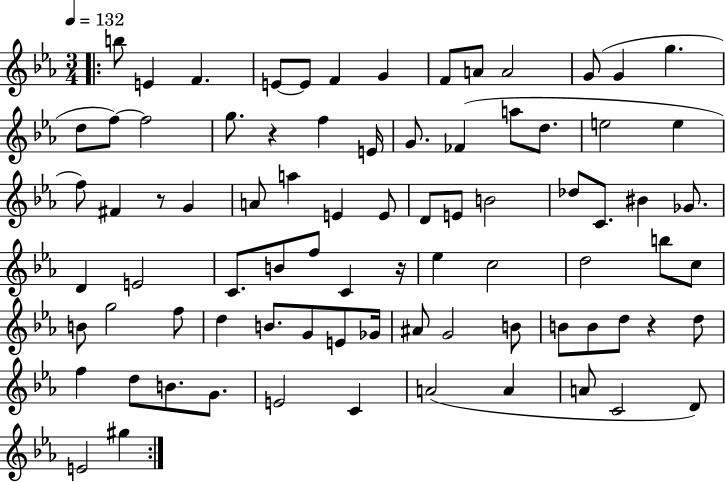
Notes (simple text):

B5/e E4/q F4/q. E4/e E4/e F4/q G4/q F4/e A4/e A4/h G4/e G4/q G5/q. D5/e F5/e F5/h G5/e. R/q F5/q E4/s G4/e. Fb4/q A5/e D5/e. E5/h E5/q F5/e F#4/q R/e G4/q A4/e A5/q E4/q E4/e D4/e E4/e B4/h Db5/e C4/e. B#4/q Gb4/e. D4/q E4/h C4/e. B4/e F5/e C4/q R/s Eb5/q C5/h D5/h B5/e C5/e B4/e G5/h F5/e D5/q B4/e. G4/e E4/e Gb4/s A#4/e G4/h B4/e B4/e B4/e D5/e R/q D5/e F5/q D5/e B4/e. G4/e. E4/h C4/q A4/h A4/q A4/e C4/h D4/e E4/h G#5/q